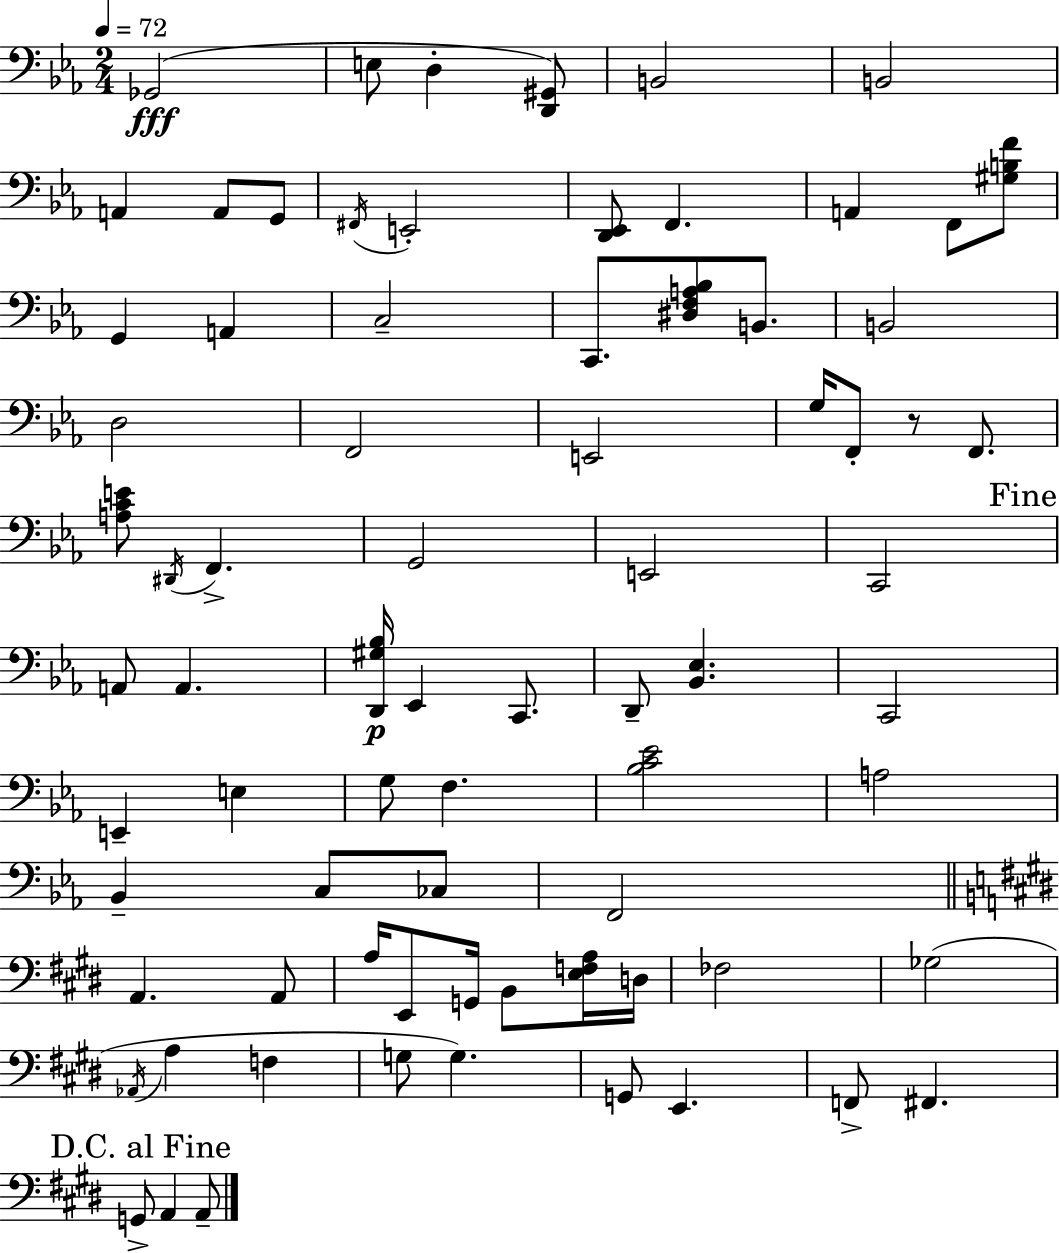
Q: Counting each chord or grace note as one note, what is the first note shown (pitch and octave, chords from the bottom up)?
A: Gb2